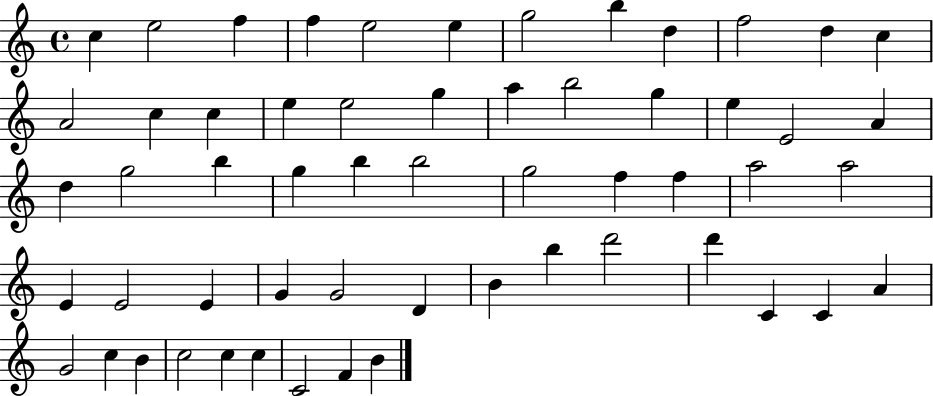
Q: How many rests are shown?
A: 0